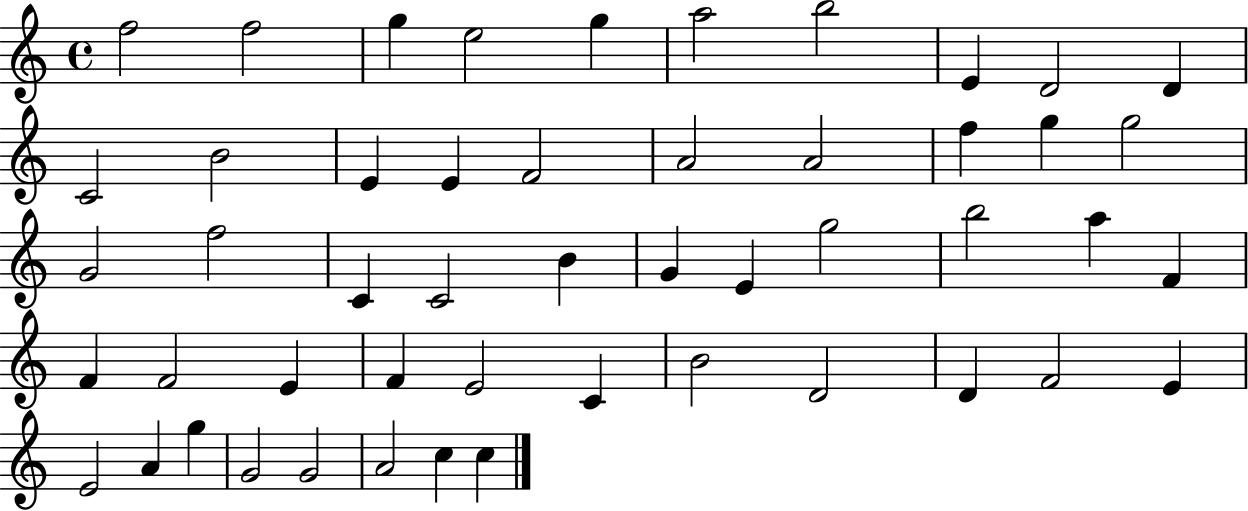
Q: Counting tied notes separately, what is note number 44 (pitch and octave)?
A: A4